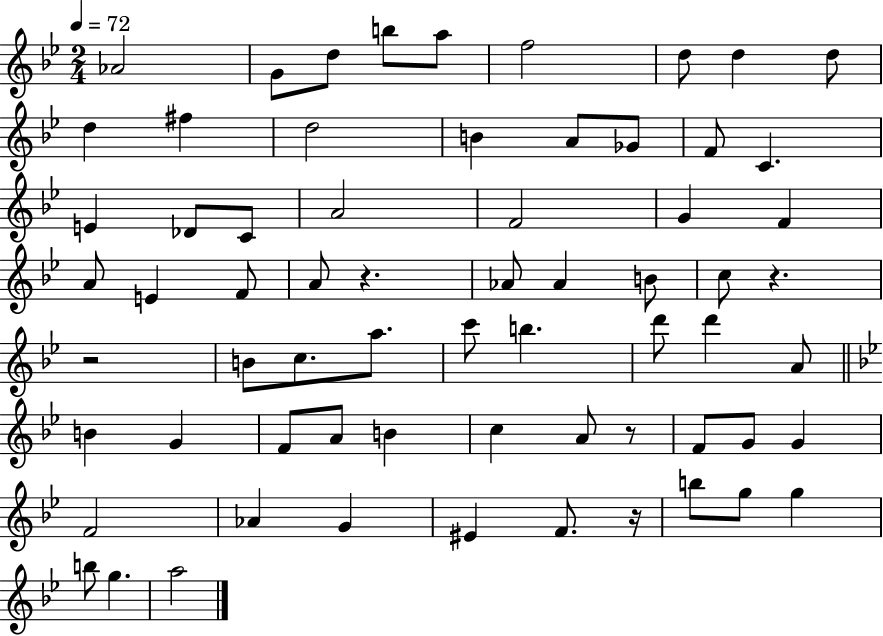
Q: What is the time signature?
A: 2/4